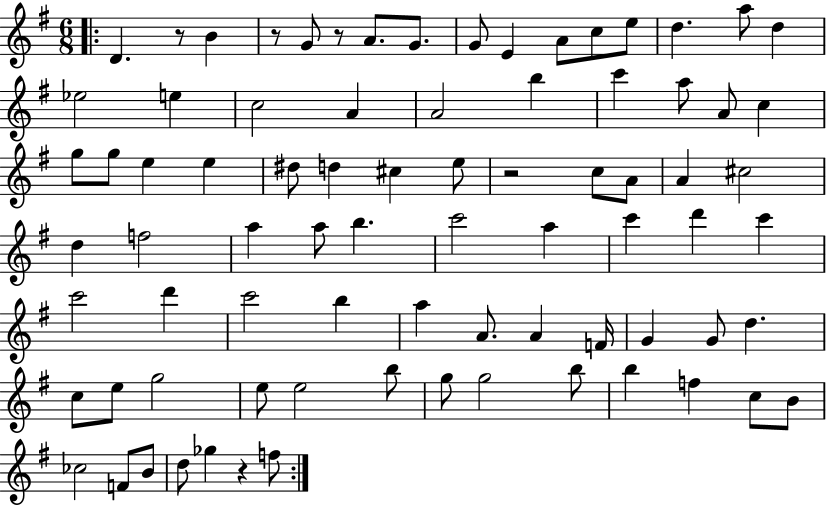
D4/q. R/e B4/q R/e G4/e R/e A4/e. G4/e. G4/e E4/q A4/e C5/e E5/e D5/q. A5/e D5/q Eb5/h E5/q C5/h A4/q A4/h B5/q C6/q A5/e A4/e C5/q G5/e G5/e E5/q E5/q D#5/e D5/q C#5/q E5/e R/h C5/e A4/e A4/q C#5/h D5/q F5/h A5/q A5/e B5/q. C6/h A5/q C6/q D6/q C6/q C6/h D6/q C6/h B5/q A5/q A4/e. A4/q F4/s G4/q G4/e D5/q. C5/e E5/e G5/h E5/e E5/h B5/e G5/e G5/h B5/e B5/q F5/q C5/e B4/e Cb5/h F4/e B4/e D5/e Gb5/q R/q F5/e